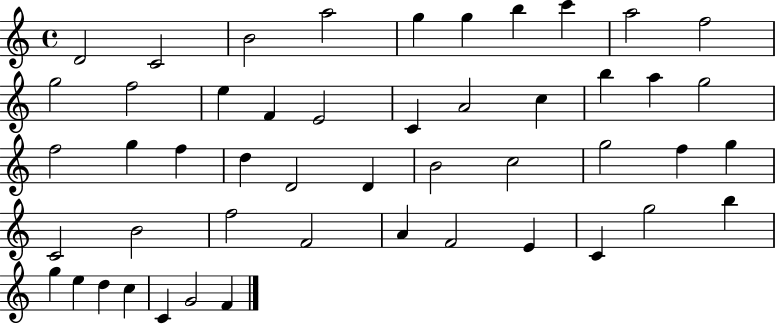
{
  \clef treble
  \time 4/4
  \defaultTimeSignature
  \key c \major
  d'2 c'2 | b'2 a''2 | g''4 g''4 b''4 c'''4 | a''2 f''2 | \break g''2 f''2 | e''4 f'4 e'2 | c'4 a'2 c''4 | b''4 a''4 g''2 | \break f''2 g''4 f''4 | d''4 d'2 d'4 | b'2 c''2 | g''2 f''4 g''4 | \break c'2 b'2 | f''2 f'2 | a'4 f'2 e'4 | c'4 g''2 b''4 | \break g''4 e''4 d''4 c''4 | c'4 g'2 f'4 | \bar "|."
}